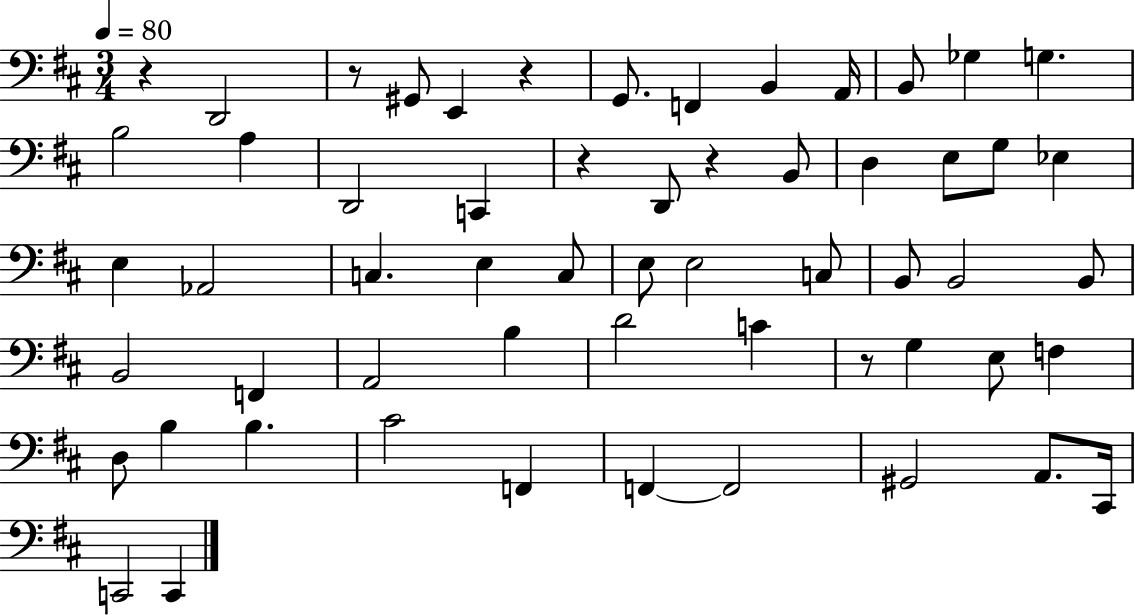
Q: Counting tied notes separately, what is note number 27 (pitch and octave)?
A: E3